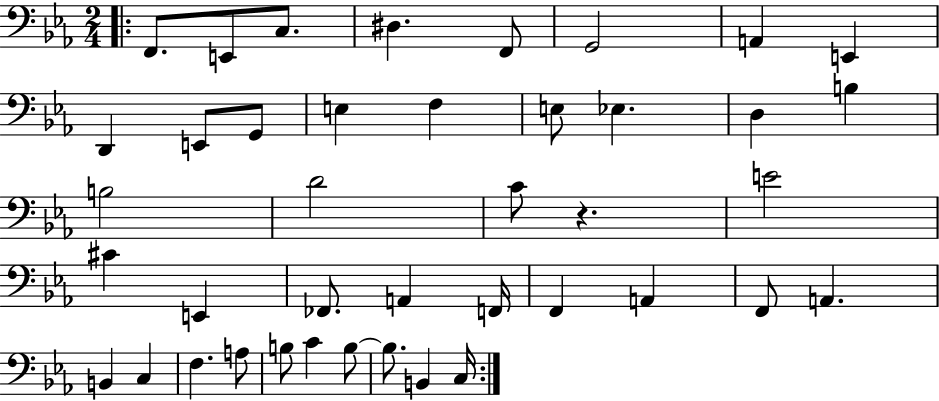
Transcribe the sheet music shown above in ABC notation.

X:1
T:
M:2/4
L:1/8
K:Eb clef=bass
|: F,,3/2 =E,, C,3/2 | ^D,3 F,, | G,,4 | =A,,2 =E,,2 |
D,,2 =E,, G,, | =E,2 F,2 | =E, _E,3 | D,2 =B,2 |
=B,4 | D4 | C z3 | =E4 |
^C2 =E,,2 | _F,,3/2 =A,,2 =F,,/2 | F,,2 =A,,2 | F,, =A,,3 |
=B,,2 C,2 | F,3 =A, | =B, C2 =B,- | =B,3/2 =B,,2 C,/2 :|